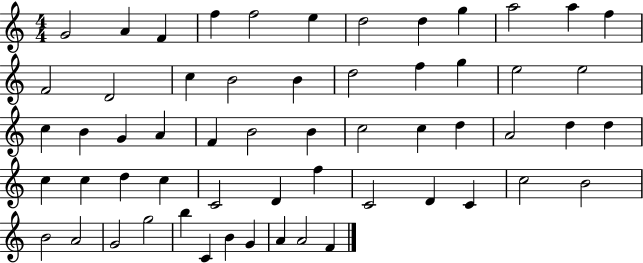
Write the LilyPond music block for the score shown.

{
  \clef treble
  \numericTimeSignature
  \time 4/4
  \key c \major
  g'2 a'4 f'4 | f''4 f''2 e''4 | d''2 d''4 g''4 | a''2 a''4 f''4 | \break f'2 d'2 | c''4 b'2 b'4 | d''2 f''4 g''4 | e''2 e''2 | \break c''4 b'4 g'4 a'4 | f'4 b'2 b'4 | c''2 c''4 d''4 | a'2 d''4 d''4 | \break c''4 c''4 d''4 c''4 | c'2 d'4 f''4 | c'2 d'4 c'4 | c''2 b'2 | \break b'2 a'2 | g'2 g''2 | b''4 c'4 b'4 g'4 | a'4 a'2 f'4 | \break \bar "|."
}